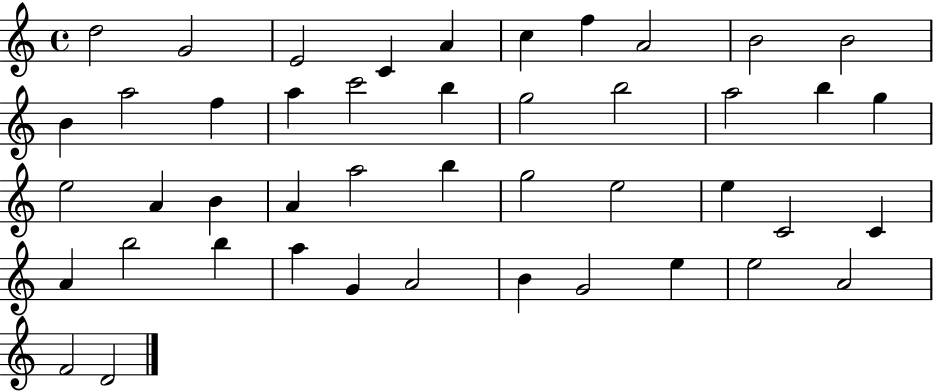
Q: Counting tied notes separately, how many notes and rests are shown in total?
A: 45